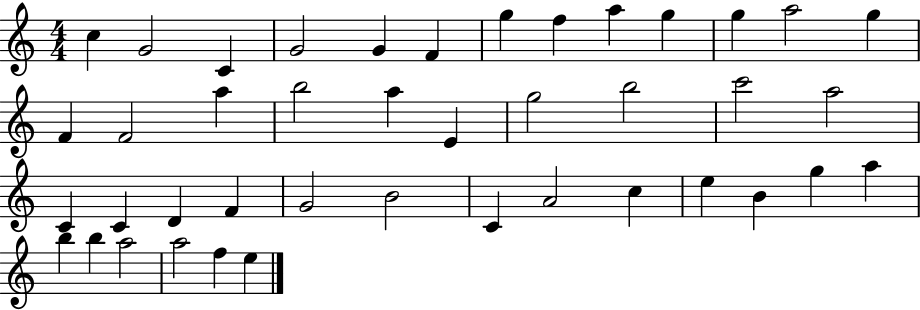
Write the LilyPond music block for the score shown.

{
  \clef treble
  \numericTimeSignature
  \time 4/4
  \key c \major
  c''4 g'2 c'4 | g'2 g'4 f'4 | g''4 f''4 a''4 g''4 | g''4 a''2 g''4 | \break f'4 f'2 a''4 | b''2 a''4 e'4 | g''2 b''2 | c'''2 a''2 | \break c'4 c'4 d'4 f'4 | g'2 b'2 | c'4 a'2 c''4 | e''4 b'4 g''4 a''4 | \break b''4 b''4 a''2 | a''2 f''4 e''4 | \bar "|."
}